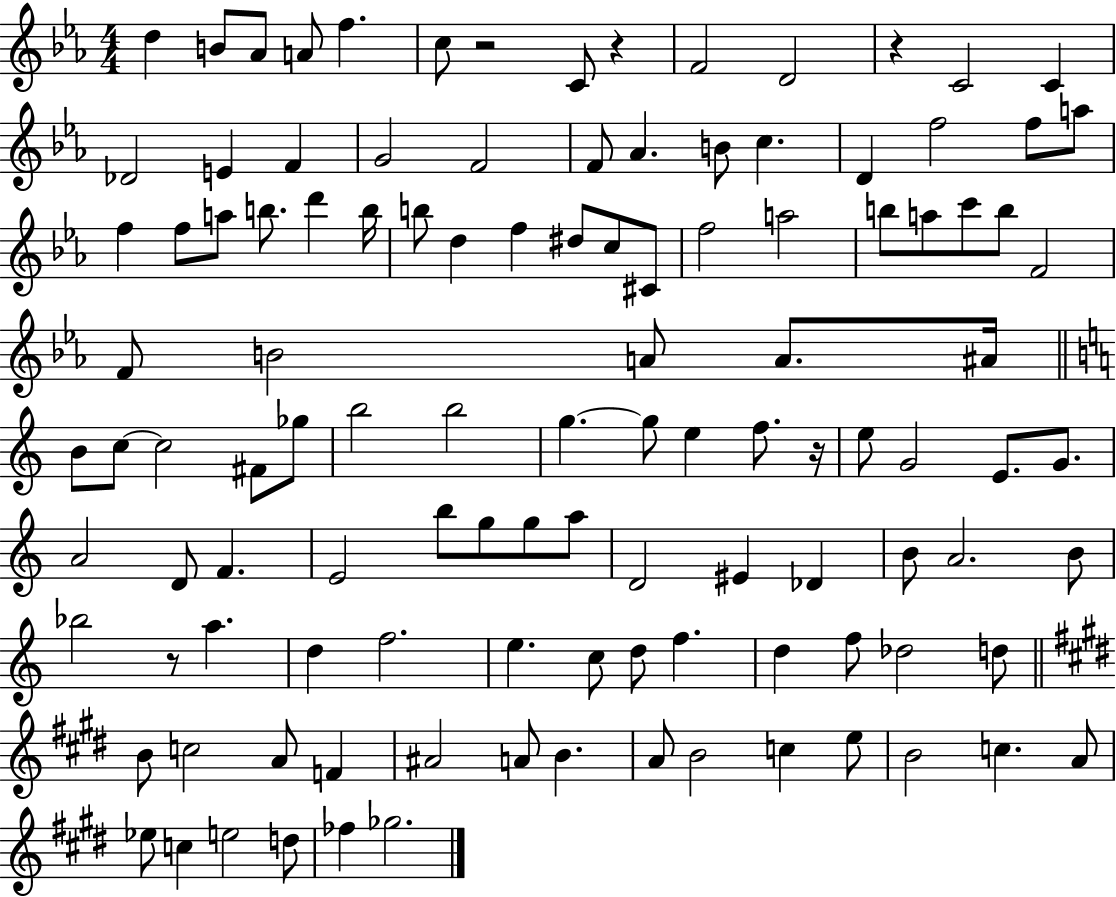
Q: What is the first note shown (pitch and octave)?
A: D5